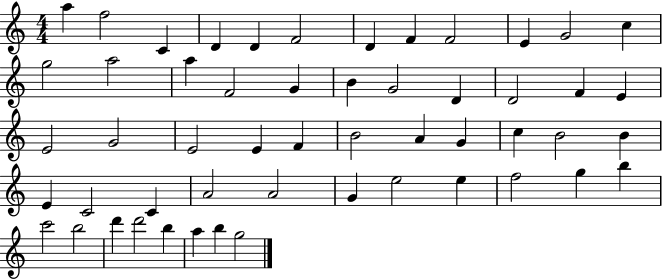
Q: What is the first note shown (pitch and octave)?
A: A5